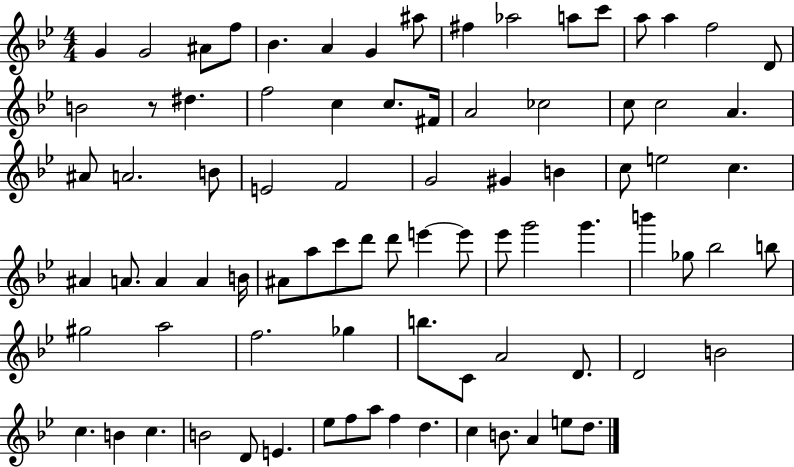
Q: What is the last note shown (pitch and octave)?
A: D5